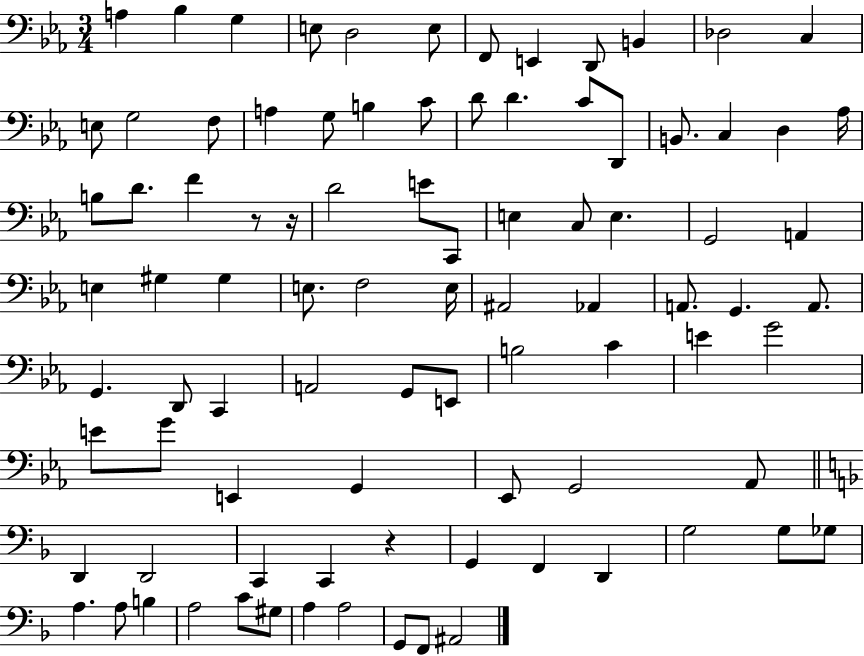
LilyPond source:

{
  \clef bass
  \numericTimeSignature
  \time 3/4
  \key ees \major
  a4 bes4 g4 | e8 d2 e8 | f,8 e,4 d,8 b,4 | des2 c4 | \break e8 g2 f8 | a4 g8 b4 c'8 | d'8 d'4. c'8 d,8 | b,8. c4 d4 aes16 | \break b8 d'8. f'4 r8 r16 | d'2 e'8 c,8 | e4 c8 e4. | g,2 a,4 | \break e4 gis4 gis4 | e8. f2 e16 | ais,2 aes,4 | a,8. g,4. a,8. | \break g,4. d,8 c,4 | a,2 g,8 e,8 | b2 c'4 | e'4 g'2 | \break e'8 g'8 e,4 g,4 | ees,8 g,2 aes,8 | \bar "||" \break \key f \major d,4 d,2 | c,4 c,4 r4 | g,4 f,4 d,4 | g2 g8 ges8 | \break a4. a8 b4 | a2 c'8 gis8 | a4 a2 | g,8 f,8 ais,2 | \break \bar "|."
}